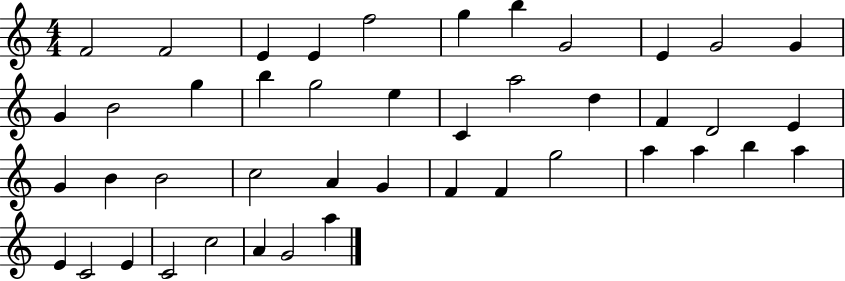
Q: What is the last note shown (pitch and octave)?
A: A5